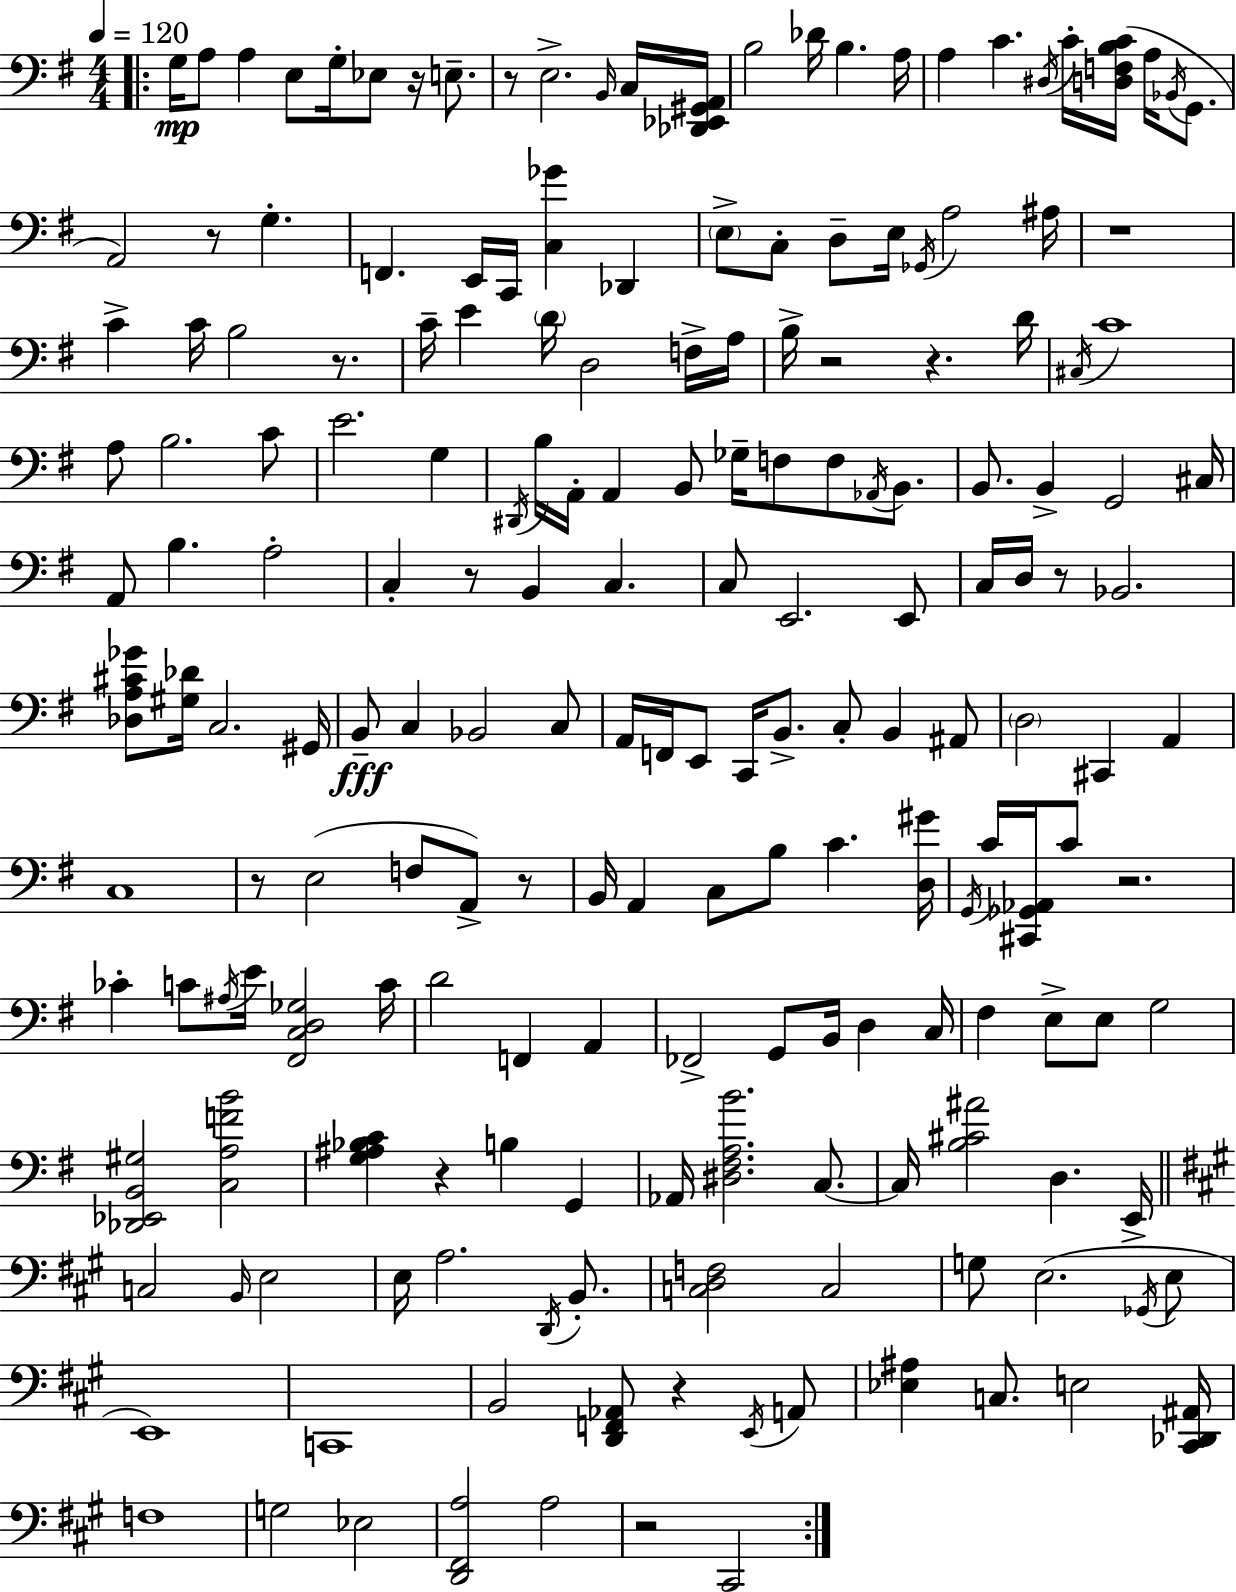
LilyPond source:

{
  \clef bass
  \numericTimeSignature
  \time 4/4
  \key g \major
  \tempo 4 = 120
  \repeat volta 2 { \bar ".|:" g16\mp a8 a4 e8 g16-. ees8 r16 e8.-- | r8 e2.-> \grace { b,16 } c16 <des, ees, gis, a,>16 | b2 des'16 b4. a16 | a4 c'4. \acciaccatura { dis16 } c'16-. <d f b c'>16( a16 \acciaccatura { bes,16 } g,8. | \break a,2) r8 g4.-. | f,4. e,16 c,16 <c ges'>4 des,4 | \parenthesize e8-> c8-. d8-- e16 \acciaccatura { ges,16 } a2 ais16 | r1 | \break c'4-> c'16 b2 r8. | c'16-- e'4 \parenthesize d'16 d2 f16-> a16 | b16-> r2 r4. d'16 | \acciaccatura { cis16 } c'1 | \break a8 b2. c'8 | e'2. g4 | \acciaccatura { dis,16 } b16 a,16-. a,4 b,8 ges16-- f8 f8 \acciaccatura { aes,16 } b,8. | b,8. b,4-> g,2 cis16 | \break a,8 b4. a2-. | c4-. r8 b,4 c4. | c8 e,2. e,8 | c16 d16 r8 bes,2. | \break <des a cis' ges'>8 <gis des'>16 c2. gis,16 | b,8--\fff c4 bes,2 c8 | a,16 f,16 e,8 c,16 b,8.-> c8-. b,4 ais,8 | \parenthesize d2 cis,4 a,4 | \break c1 | r8 e2( f8 a,8->) r8 | b,16 a,4 c8 b8 c'4. <d gis'>16 | \acciaccatura { g,16 } c'16 <cis, ges, aes,>16 c'8 r2. | \break ces'4-. c'8 \acciaccatura { ais16 } e'16 <fis, c d ges>2 c'16 | d'2 f,4 a,4 | fes,2-> g,8 b,16 d4 c16 | fis4 e8-> e8 g2 | \break <des, ees, b, gis>2 <c a f' b'>2 | <g ais bes c'>4 r4 b4 g,4 | aes,16 <dis fis a b'>2. c8.~ | c16 <b cis' ais'>2 d4. e,16-> | \break \bar "||" \break \key a \major c2 \grace { b,16 } e2 | e16 a2. \acciaccatura { d,16 } b,8.-. | <c d f>2 c2 | g8 e2.( \acciaccatura { ges,16 } e8 | \break e,1) | c,1 | b,2 <d, f, aes,>8 r4 \acciaccatura { e,16 } a,8 | <ees ais>4 c8. e2 <cis, des, ais,>16 | \break f1 | g2 ees2 | <d, fis, a>2 a2 | r2 cis,2 | \break }
}